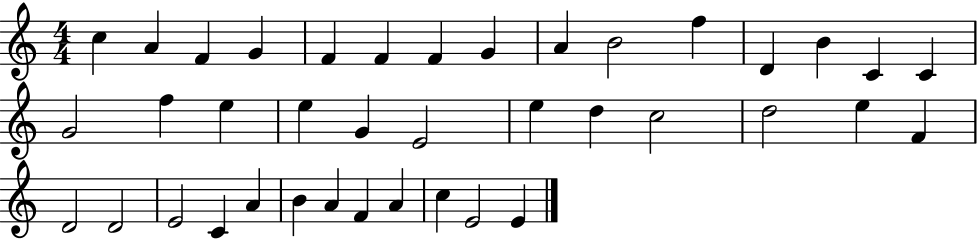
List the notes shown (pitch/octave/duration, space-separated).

C5/q A4/q F4/q G4/q F4/q F4/q F4/q G4/q A4/q B4/h F5/q D4/q B4/q C4/q C4/q G4/h F5/q E5/q E5/q G4/q E4/h E5/q D5/q C5/h D5/h E5/q F4/q D4/h D4/h E4/h C4/q A4/q B4/q A4/q F4/q A4/q C5/q E4/h E4/q